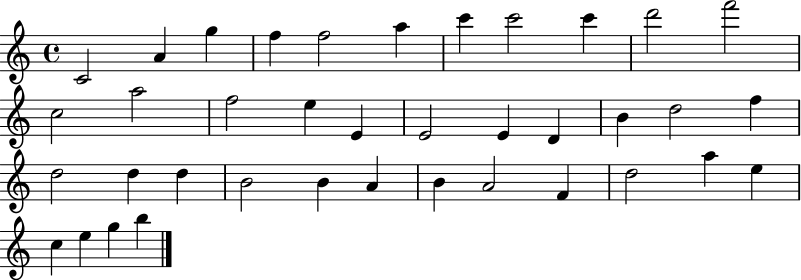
{
  \clef treble
  \time 4/4
  \defaultTimeSignature
  \key c \major
  c'2 a'4 g''4 | f''4 f''2 a''4 | c'''4 c'''2 c'''4 | d'''2 f'''2 | \break c''2 a''2 | f''2 e''4 e'4 | e'2 e'4 d'4 | b'4 d''2 f''4 | \break d''2 d''4 d''4 | b'2 b'4 a'4 | b'4 a'2 f'4 | d''2 a''4 e''4 | \break c''4 e''4 g''4 b''4 | \bar "|."
}